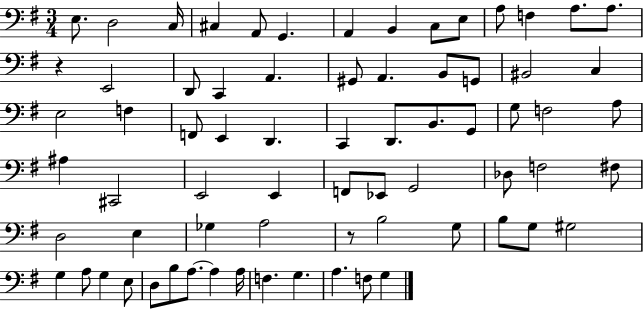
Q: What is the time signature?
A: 3/4